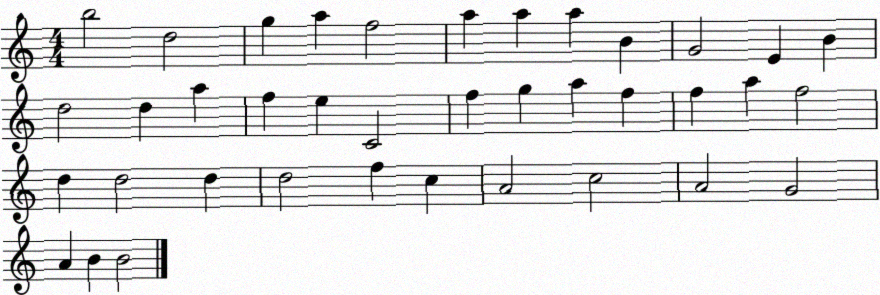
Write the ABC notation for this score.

X:1
T:
M:4/4
L:1/8
K:C
b4 d4 | g2 a2 f4 | a2 a2 a2 B2 | G4 E2 B2 |
d4 d2 a2 | f2 e2 C4 | f2 g2 a2 f2 | f2 a2 f4 |
d2 d4 d2 | d4 f2 c2 | A4 c4 | A4 G4 |
A2 B2 B4 |]